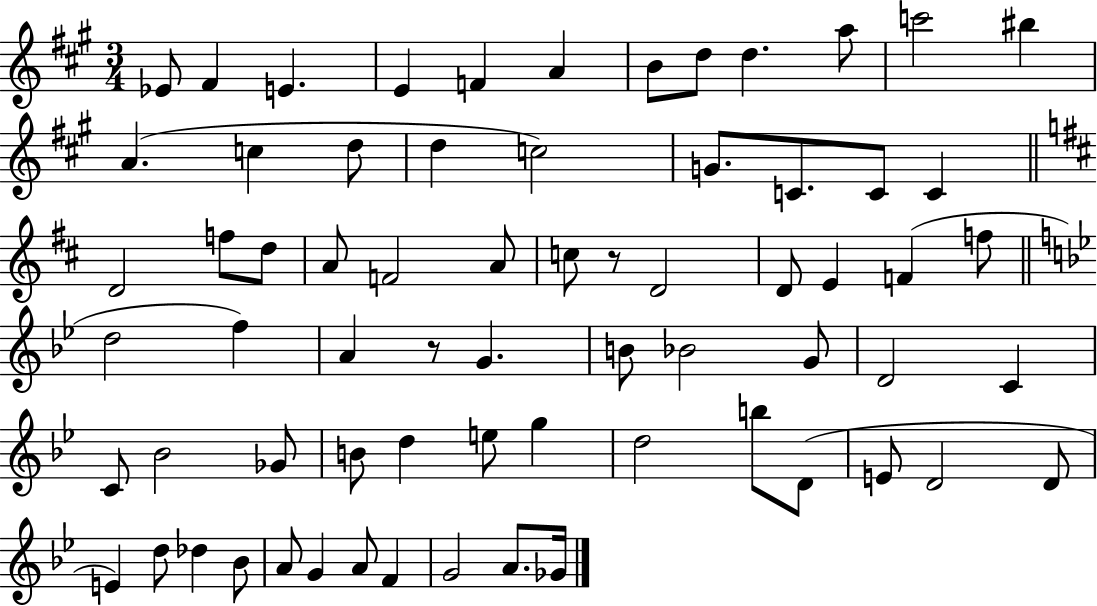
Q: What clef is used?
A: treble